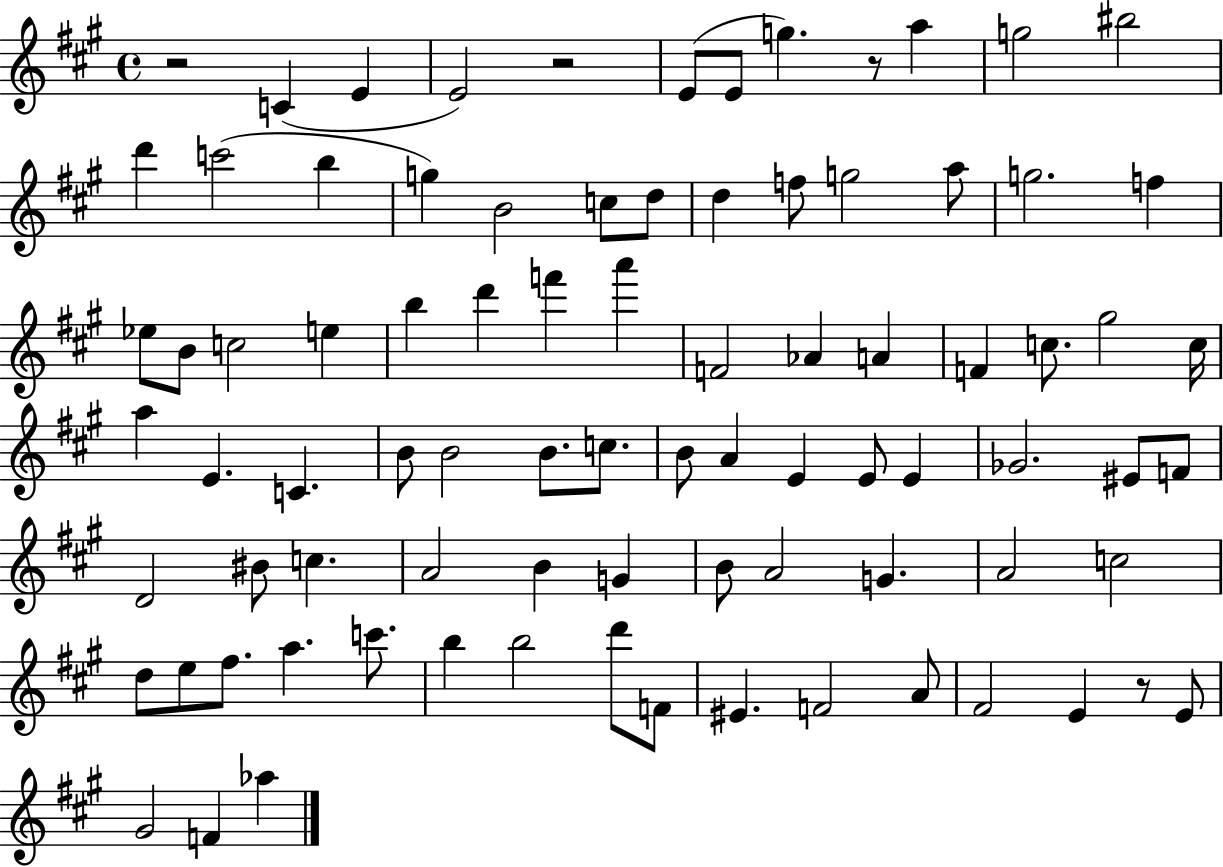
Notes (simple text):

R/h C4/q E4/q E4/h R/h E4/e E4/e G5/q. R/e A5/q G5/h B#5/h D6/q C6/h B5/q G5/q B4/h C5/e D5/e D5/q F5/e G5/h A5/e G5/h. F5/q Eb5/e B4/e C5/h E5/q B5/q D6/q F6/q A6/q F4/h Ab4/q A4/q F4/q C5/e. G#5/h C5/s A5/q E4/q. C4/q. B4/e B4/h B4/e. C5/e. B4/e A4/q E4/q E4/e E4/q Gb4/h. E#4/e F4/e D4/h B#4/e C5/q. A4/h B4/q G4/q B4/e A4/h G4/q. A4/h C5/h D5/e E5/e F#5/e. A5/q. C6/e. B5/q B5/h D6/e F4/e E#4/q. F4/h A4/e F#4/h E4/q R/e E4/e G#4/h F4/q Ab5/q